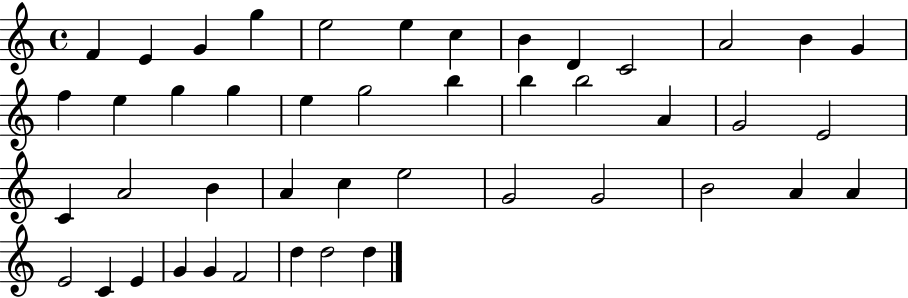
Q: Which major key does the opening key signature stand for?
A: C major